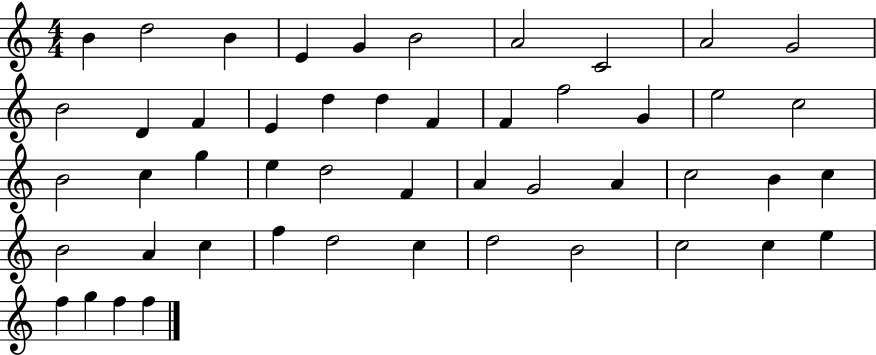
B4/q D5/h B4/q E4/q G4/q B4/h A4/h C4/h A4/h G4/h B4/h D4/q F4/q E4/q D5/q D5/q F4/q F4/q F5/h G4/q E5/h C5/h B4/h C5/q G5/q E5/q D5/h F4/q A4/q G4/h A4/q C5/h B4/q C5/q B4/h A4/q C5/q F5/q D5/h C5/q D5/h B4/h C5/h C5/q E5/q F5/q G5/q F5/q F5/q